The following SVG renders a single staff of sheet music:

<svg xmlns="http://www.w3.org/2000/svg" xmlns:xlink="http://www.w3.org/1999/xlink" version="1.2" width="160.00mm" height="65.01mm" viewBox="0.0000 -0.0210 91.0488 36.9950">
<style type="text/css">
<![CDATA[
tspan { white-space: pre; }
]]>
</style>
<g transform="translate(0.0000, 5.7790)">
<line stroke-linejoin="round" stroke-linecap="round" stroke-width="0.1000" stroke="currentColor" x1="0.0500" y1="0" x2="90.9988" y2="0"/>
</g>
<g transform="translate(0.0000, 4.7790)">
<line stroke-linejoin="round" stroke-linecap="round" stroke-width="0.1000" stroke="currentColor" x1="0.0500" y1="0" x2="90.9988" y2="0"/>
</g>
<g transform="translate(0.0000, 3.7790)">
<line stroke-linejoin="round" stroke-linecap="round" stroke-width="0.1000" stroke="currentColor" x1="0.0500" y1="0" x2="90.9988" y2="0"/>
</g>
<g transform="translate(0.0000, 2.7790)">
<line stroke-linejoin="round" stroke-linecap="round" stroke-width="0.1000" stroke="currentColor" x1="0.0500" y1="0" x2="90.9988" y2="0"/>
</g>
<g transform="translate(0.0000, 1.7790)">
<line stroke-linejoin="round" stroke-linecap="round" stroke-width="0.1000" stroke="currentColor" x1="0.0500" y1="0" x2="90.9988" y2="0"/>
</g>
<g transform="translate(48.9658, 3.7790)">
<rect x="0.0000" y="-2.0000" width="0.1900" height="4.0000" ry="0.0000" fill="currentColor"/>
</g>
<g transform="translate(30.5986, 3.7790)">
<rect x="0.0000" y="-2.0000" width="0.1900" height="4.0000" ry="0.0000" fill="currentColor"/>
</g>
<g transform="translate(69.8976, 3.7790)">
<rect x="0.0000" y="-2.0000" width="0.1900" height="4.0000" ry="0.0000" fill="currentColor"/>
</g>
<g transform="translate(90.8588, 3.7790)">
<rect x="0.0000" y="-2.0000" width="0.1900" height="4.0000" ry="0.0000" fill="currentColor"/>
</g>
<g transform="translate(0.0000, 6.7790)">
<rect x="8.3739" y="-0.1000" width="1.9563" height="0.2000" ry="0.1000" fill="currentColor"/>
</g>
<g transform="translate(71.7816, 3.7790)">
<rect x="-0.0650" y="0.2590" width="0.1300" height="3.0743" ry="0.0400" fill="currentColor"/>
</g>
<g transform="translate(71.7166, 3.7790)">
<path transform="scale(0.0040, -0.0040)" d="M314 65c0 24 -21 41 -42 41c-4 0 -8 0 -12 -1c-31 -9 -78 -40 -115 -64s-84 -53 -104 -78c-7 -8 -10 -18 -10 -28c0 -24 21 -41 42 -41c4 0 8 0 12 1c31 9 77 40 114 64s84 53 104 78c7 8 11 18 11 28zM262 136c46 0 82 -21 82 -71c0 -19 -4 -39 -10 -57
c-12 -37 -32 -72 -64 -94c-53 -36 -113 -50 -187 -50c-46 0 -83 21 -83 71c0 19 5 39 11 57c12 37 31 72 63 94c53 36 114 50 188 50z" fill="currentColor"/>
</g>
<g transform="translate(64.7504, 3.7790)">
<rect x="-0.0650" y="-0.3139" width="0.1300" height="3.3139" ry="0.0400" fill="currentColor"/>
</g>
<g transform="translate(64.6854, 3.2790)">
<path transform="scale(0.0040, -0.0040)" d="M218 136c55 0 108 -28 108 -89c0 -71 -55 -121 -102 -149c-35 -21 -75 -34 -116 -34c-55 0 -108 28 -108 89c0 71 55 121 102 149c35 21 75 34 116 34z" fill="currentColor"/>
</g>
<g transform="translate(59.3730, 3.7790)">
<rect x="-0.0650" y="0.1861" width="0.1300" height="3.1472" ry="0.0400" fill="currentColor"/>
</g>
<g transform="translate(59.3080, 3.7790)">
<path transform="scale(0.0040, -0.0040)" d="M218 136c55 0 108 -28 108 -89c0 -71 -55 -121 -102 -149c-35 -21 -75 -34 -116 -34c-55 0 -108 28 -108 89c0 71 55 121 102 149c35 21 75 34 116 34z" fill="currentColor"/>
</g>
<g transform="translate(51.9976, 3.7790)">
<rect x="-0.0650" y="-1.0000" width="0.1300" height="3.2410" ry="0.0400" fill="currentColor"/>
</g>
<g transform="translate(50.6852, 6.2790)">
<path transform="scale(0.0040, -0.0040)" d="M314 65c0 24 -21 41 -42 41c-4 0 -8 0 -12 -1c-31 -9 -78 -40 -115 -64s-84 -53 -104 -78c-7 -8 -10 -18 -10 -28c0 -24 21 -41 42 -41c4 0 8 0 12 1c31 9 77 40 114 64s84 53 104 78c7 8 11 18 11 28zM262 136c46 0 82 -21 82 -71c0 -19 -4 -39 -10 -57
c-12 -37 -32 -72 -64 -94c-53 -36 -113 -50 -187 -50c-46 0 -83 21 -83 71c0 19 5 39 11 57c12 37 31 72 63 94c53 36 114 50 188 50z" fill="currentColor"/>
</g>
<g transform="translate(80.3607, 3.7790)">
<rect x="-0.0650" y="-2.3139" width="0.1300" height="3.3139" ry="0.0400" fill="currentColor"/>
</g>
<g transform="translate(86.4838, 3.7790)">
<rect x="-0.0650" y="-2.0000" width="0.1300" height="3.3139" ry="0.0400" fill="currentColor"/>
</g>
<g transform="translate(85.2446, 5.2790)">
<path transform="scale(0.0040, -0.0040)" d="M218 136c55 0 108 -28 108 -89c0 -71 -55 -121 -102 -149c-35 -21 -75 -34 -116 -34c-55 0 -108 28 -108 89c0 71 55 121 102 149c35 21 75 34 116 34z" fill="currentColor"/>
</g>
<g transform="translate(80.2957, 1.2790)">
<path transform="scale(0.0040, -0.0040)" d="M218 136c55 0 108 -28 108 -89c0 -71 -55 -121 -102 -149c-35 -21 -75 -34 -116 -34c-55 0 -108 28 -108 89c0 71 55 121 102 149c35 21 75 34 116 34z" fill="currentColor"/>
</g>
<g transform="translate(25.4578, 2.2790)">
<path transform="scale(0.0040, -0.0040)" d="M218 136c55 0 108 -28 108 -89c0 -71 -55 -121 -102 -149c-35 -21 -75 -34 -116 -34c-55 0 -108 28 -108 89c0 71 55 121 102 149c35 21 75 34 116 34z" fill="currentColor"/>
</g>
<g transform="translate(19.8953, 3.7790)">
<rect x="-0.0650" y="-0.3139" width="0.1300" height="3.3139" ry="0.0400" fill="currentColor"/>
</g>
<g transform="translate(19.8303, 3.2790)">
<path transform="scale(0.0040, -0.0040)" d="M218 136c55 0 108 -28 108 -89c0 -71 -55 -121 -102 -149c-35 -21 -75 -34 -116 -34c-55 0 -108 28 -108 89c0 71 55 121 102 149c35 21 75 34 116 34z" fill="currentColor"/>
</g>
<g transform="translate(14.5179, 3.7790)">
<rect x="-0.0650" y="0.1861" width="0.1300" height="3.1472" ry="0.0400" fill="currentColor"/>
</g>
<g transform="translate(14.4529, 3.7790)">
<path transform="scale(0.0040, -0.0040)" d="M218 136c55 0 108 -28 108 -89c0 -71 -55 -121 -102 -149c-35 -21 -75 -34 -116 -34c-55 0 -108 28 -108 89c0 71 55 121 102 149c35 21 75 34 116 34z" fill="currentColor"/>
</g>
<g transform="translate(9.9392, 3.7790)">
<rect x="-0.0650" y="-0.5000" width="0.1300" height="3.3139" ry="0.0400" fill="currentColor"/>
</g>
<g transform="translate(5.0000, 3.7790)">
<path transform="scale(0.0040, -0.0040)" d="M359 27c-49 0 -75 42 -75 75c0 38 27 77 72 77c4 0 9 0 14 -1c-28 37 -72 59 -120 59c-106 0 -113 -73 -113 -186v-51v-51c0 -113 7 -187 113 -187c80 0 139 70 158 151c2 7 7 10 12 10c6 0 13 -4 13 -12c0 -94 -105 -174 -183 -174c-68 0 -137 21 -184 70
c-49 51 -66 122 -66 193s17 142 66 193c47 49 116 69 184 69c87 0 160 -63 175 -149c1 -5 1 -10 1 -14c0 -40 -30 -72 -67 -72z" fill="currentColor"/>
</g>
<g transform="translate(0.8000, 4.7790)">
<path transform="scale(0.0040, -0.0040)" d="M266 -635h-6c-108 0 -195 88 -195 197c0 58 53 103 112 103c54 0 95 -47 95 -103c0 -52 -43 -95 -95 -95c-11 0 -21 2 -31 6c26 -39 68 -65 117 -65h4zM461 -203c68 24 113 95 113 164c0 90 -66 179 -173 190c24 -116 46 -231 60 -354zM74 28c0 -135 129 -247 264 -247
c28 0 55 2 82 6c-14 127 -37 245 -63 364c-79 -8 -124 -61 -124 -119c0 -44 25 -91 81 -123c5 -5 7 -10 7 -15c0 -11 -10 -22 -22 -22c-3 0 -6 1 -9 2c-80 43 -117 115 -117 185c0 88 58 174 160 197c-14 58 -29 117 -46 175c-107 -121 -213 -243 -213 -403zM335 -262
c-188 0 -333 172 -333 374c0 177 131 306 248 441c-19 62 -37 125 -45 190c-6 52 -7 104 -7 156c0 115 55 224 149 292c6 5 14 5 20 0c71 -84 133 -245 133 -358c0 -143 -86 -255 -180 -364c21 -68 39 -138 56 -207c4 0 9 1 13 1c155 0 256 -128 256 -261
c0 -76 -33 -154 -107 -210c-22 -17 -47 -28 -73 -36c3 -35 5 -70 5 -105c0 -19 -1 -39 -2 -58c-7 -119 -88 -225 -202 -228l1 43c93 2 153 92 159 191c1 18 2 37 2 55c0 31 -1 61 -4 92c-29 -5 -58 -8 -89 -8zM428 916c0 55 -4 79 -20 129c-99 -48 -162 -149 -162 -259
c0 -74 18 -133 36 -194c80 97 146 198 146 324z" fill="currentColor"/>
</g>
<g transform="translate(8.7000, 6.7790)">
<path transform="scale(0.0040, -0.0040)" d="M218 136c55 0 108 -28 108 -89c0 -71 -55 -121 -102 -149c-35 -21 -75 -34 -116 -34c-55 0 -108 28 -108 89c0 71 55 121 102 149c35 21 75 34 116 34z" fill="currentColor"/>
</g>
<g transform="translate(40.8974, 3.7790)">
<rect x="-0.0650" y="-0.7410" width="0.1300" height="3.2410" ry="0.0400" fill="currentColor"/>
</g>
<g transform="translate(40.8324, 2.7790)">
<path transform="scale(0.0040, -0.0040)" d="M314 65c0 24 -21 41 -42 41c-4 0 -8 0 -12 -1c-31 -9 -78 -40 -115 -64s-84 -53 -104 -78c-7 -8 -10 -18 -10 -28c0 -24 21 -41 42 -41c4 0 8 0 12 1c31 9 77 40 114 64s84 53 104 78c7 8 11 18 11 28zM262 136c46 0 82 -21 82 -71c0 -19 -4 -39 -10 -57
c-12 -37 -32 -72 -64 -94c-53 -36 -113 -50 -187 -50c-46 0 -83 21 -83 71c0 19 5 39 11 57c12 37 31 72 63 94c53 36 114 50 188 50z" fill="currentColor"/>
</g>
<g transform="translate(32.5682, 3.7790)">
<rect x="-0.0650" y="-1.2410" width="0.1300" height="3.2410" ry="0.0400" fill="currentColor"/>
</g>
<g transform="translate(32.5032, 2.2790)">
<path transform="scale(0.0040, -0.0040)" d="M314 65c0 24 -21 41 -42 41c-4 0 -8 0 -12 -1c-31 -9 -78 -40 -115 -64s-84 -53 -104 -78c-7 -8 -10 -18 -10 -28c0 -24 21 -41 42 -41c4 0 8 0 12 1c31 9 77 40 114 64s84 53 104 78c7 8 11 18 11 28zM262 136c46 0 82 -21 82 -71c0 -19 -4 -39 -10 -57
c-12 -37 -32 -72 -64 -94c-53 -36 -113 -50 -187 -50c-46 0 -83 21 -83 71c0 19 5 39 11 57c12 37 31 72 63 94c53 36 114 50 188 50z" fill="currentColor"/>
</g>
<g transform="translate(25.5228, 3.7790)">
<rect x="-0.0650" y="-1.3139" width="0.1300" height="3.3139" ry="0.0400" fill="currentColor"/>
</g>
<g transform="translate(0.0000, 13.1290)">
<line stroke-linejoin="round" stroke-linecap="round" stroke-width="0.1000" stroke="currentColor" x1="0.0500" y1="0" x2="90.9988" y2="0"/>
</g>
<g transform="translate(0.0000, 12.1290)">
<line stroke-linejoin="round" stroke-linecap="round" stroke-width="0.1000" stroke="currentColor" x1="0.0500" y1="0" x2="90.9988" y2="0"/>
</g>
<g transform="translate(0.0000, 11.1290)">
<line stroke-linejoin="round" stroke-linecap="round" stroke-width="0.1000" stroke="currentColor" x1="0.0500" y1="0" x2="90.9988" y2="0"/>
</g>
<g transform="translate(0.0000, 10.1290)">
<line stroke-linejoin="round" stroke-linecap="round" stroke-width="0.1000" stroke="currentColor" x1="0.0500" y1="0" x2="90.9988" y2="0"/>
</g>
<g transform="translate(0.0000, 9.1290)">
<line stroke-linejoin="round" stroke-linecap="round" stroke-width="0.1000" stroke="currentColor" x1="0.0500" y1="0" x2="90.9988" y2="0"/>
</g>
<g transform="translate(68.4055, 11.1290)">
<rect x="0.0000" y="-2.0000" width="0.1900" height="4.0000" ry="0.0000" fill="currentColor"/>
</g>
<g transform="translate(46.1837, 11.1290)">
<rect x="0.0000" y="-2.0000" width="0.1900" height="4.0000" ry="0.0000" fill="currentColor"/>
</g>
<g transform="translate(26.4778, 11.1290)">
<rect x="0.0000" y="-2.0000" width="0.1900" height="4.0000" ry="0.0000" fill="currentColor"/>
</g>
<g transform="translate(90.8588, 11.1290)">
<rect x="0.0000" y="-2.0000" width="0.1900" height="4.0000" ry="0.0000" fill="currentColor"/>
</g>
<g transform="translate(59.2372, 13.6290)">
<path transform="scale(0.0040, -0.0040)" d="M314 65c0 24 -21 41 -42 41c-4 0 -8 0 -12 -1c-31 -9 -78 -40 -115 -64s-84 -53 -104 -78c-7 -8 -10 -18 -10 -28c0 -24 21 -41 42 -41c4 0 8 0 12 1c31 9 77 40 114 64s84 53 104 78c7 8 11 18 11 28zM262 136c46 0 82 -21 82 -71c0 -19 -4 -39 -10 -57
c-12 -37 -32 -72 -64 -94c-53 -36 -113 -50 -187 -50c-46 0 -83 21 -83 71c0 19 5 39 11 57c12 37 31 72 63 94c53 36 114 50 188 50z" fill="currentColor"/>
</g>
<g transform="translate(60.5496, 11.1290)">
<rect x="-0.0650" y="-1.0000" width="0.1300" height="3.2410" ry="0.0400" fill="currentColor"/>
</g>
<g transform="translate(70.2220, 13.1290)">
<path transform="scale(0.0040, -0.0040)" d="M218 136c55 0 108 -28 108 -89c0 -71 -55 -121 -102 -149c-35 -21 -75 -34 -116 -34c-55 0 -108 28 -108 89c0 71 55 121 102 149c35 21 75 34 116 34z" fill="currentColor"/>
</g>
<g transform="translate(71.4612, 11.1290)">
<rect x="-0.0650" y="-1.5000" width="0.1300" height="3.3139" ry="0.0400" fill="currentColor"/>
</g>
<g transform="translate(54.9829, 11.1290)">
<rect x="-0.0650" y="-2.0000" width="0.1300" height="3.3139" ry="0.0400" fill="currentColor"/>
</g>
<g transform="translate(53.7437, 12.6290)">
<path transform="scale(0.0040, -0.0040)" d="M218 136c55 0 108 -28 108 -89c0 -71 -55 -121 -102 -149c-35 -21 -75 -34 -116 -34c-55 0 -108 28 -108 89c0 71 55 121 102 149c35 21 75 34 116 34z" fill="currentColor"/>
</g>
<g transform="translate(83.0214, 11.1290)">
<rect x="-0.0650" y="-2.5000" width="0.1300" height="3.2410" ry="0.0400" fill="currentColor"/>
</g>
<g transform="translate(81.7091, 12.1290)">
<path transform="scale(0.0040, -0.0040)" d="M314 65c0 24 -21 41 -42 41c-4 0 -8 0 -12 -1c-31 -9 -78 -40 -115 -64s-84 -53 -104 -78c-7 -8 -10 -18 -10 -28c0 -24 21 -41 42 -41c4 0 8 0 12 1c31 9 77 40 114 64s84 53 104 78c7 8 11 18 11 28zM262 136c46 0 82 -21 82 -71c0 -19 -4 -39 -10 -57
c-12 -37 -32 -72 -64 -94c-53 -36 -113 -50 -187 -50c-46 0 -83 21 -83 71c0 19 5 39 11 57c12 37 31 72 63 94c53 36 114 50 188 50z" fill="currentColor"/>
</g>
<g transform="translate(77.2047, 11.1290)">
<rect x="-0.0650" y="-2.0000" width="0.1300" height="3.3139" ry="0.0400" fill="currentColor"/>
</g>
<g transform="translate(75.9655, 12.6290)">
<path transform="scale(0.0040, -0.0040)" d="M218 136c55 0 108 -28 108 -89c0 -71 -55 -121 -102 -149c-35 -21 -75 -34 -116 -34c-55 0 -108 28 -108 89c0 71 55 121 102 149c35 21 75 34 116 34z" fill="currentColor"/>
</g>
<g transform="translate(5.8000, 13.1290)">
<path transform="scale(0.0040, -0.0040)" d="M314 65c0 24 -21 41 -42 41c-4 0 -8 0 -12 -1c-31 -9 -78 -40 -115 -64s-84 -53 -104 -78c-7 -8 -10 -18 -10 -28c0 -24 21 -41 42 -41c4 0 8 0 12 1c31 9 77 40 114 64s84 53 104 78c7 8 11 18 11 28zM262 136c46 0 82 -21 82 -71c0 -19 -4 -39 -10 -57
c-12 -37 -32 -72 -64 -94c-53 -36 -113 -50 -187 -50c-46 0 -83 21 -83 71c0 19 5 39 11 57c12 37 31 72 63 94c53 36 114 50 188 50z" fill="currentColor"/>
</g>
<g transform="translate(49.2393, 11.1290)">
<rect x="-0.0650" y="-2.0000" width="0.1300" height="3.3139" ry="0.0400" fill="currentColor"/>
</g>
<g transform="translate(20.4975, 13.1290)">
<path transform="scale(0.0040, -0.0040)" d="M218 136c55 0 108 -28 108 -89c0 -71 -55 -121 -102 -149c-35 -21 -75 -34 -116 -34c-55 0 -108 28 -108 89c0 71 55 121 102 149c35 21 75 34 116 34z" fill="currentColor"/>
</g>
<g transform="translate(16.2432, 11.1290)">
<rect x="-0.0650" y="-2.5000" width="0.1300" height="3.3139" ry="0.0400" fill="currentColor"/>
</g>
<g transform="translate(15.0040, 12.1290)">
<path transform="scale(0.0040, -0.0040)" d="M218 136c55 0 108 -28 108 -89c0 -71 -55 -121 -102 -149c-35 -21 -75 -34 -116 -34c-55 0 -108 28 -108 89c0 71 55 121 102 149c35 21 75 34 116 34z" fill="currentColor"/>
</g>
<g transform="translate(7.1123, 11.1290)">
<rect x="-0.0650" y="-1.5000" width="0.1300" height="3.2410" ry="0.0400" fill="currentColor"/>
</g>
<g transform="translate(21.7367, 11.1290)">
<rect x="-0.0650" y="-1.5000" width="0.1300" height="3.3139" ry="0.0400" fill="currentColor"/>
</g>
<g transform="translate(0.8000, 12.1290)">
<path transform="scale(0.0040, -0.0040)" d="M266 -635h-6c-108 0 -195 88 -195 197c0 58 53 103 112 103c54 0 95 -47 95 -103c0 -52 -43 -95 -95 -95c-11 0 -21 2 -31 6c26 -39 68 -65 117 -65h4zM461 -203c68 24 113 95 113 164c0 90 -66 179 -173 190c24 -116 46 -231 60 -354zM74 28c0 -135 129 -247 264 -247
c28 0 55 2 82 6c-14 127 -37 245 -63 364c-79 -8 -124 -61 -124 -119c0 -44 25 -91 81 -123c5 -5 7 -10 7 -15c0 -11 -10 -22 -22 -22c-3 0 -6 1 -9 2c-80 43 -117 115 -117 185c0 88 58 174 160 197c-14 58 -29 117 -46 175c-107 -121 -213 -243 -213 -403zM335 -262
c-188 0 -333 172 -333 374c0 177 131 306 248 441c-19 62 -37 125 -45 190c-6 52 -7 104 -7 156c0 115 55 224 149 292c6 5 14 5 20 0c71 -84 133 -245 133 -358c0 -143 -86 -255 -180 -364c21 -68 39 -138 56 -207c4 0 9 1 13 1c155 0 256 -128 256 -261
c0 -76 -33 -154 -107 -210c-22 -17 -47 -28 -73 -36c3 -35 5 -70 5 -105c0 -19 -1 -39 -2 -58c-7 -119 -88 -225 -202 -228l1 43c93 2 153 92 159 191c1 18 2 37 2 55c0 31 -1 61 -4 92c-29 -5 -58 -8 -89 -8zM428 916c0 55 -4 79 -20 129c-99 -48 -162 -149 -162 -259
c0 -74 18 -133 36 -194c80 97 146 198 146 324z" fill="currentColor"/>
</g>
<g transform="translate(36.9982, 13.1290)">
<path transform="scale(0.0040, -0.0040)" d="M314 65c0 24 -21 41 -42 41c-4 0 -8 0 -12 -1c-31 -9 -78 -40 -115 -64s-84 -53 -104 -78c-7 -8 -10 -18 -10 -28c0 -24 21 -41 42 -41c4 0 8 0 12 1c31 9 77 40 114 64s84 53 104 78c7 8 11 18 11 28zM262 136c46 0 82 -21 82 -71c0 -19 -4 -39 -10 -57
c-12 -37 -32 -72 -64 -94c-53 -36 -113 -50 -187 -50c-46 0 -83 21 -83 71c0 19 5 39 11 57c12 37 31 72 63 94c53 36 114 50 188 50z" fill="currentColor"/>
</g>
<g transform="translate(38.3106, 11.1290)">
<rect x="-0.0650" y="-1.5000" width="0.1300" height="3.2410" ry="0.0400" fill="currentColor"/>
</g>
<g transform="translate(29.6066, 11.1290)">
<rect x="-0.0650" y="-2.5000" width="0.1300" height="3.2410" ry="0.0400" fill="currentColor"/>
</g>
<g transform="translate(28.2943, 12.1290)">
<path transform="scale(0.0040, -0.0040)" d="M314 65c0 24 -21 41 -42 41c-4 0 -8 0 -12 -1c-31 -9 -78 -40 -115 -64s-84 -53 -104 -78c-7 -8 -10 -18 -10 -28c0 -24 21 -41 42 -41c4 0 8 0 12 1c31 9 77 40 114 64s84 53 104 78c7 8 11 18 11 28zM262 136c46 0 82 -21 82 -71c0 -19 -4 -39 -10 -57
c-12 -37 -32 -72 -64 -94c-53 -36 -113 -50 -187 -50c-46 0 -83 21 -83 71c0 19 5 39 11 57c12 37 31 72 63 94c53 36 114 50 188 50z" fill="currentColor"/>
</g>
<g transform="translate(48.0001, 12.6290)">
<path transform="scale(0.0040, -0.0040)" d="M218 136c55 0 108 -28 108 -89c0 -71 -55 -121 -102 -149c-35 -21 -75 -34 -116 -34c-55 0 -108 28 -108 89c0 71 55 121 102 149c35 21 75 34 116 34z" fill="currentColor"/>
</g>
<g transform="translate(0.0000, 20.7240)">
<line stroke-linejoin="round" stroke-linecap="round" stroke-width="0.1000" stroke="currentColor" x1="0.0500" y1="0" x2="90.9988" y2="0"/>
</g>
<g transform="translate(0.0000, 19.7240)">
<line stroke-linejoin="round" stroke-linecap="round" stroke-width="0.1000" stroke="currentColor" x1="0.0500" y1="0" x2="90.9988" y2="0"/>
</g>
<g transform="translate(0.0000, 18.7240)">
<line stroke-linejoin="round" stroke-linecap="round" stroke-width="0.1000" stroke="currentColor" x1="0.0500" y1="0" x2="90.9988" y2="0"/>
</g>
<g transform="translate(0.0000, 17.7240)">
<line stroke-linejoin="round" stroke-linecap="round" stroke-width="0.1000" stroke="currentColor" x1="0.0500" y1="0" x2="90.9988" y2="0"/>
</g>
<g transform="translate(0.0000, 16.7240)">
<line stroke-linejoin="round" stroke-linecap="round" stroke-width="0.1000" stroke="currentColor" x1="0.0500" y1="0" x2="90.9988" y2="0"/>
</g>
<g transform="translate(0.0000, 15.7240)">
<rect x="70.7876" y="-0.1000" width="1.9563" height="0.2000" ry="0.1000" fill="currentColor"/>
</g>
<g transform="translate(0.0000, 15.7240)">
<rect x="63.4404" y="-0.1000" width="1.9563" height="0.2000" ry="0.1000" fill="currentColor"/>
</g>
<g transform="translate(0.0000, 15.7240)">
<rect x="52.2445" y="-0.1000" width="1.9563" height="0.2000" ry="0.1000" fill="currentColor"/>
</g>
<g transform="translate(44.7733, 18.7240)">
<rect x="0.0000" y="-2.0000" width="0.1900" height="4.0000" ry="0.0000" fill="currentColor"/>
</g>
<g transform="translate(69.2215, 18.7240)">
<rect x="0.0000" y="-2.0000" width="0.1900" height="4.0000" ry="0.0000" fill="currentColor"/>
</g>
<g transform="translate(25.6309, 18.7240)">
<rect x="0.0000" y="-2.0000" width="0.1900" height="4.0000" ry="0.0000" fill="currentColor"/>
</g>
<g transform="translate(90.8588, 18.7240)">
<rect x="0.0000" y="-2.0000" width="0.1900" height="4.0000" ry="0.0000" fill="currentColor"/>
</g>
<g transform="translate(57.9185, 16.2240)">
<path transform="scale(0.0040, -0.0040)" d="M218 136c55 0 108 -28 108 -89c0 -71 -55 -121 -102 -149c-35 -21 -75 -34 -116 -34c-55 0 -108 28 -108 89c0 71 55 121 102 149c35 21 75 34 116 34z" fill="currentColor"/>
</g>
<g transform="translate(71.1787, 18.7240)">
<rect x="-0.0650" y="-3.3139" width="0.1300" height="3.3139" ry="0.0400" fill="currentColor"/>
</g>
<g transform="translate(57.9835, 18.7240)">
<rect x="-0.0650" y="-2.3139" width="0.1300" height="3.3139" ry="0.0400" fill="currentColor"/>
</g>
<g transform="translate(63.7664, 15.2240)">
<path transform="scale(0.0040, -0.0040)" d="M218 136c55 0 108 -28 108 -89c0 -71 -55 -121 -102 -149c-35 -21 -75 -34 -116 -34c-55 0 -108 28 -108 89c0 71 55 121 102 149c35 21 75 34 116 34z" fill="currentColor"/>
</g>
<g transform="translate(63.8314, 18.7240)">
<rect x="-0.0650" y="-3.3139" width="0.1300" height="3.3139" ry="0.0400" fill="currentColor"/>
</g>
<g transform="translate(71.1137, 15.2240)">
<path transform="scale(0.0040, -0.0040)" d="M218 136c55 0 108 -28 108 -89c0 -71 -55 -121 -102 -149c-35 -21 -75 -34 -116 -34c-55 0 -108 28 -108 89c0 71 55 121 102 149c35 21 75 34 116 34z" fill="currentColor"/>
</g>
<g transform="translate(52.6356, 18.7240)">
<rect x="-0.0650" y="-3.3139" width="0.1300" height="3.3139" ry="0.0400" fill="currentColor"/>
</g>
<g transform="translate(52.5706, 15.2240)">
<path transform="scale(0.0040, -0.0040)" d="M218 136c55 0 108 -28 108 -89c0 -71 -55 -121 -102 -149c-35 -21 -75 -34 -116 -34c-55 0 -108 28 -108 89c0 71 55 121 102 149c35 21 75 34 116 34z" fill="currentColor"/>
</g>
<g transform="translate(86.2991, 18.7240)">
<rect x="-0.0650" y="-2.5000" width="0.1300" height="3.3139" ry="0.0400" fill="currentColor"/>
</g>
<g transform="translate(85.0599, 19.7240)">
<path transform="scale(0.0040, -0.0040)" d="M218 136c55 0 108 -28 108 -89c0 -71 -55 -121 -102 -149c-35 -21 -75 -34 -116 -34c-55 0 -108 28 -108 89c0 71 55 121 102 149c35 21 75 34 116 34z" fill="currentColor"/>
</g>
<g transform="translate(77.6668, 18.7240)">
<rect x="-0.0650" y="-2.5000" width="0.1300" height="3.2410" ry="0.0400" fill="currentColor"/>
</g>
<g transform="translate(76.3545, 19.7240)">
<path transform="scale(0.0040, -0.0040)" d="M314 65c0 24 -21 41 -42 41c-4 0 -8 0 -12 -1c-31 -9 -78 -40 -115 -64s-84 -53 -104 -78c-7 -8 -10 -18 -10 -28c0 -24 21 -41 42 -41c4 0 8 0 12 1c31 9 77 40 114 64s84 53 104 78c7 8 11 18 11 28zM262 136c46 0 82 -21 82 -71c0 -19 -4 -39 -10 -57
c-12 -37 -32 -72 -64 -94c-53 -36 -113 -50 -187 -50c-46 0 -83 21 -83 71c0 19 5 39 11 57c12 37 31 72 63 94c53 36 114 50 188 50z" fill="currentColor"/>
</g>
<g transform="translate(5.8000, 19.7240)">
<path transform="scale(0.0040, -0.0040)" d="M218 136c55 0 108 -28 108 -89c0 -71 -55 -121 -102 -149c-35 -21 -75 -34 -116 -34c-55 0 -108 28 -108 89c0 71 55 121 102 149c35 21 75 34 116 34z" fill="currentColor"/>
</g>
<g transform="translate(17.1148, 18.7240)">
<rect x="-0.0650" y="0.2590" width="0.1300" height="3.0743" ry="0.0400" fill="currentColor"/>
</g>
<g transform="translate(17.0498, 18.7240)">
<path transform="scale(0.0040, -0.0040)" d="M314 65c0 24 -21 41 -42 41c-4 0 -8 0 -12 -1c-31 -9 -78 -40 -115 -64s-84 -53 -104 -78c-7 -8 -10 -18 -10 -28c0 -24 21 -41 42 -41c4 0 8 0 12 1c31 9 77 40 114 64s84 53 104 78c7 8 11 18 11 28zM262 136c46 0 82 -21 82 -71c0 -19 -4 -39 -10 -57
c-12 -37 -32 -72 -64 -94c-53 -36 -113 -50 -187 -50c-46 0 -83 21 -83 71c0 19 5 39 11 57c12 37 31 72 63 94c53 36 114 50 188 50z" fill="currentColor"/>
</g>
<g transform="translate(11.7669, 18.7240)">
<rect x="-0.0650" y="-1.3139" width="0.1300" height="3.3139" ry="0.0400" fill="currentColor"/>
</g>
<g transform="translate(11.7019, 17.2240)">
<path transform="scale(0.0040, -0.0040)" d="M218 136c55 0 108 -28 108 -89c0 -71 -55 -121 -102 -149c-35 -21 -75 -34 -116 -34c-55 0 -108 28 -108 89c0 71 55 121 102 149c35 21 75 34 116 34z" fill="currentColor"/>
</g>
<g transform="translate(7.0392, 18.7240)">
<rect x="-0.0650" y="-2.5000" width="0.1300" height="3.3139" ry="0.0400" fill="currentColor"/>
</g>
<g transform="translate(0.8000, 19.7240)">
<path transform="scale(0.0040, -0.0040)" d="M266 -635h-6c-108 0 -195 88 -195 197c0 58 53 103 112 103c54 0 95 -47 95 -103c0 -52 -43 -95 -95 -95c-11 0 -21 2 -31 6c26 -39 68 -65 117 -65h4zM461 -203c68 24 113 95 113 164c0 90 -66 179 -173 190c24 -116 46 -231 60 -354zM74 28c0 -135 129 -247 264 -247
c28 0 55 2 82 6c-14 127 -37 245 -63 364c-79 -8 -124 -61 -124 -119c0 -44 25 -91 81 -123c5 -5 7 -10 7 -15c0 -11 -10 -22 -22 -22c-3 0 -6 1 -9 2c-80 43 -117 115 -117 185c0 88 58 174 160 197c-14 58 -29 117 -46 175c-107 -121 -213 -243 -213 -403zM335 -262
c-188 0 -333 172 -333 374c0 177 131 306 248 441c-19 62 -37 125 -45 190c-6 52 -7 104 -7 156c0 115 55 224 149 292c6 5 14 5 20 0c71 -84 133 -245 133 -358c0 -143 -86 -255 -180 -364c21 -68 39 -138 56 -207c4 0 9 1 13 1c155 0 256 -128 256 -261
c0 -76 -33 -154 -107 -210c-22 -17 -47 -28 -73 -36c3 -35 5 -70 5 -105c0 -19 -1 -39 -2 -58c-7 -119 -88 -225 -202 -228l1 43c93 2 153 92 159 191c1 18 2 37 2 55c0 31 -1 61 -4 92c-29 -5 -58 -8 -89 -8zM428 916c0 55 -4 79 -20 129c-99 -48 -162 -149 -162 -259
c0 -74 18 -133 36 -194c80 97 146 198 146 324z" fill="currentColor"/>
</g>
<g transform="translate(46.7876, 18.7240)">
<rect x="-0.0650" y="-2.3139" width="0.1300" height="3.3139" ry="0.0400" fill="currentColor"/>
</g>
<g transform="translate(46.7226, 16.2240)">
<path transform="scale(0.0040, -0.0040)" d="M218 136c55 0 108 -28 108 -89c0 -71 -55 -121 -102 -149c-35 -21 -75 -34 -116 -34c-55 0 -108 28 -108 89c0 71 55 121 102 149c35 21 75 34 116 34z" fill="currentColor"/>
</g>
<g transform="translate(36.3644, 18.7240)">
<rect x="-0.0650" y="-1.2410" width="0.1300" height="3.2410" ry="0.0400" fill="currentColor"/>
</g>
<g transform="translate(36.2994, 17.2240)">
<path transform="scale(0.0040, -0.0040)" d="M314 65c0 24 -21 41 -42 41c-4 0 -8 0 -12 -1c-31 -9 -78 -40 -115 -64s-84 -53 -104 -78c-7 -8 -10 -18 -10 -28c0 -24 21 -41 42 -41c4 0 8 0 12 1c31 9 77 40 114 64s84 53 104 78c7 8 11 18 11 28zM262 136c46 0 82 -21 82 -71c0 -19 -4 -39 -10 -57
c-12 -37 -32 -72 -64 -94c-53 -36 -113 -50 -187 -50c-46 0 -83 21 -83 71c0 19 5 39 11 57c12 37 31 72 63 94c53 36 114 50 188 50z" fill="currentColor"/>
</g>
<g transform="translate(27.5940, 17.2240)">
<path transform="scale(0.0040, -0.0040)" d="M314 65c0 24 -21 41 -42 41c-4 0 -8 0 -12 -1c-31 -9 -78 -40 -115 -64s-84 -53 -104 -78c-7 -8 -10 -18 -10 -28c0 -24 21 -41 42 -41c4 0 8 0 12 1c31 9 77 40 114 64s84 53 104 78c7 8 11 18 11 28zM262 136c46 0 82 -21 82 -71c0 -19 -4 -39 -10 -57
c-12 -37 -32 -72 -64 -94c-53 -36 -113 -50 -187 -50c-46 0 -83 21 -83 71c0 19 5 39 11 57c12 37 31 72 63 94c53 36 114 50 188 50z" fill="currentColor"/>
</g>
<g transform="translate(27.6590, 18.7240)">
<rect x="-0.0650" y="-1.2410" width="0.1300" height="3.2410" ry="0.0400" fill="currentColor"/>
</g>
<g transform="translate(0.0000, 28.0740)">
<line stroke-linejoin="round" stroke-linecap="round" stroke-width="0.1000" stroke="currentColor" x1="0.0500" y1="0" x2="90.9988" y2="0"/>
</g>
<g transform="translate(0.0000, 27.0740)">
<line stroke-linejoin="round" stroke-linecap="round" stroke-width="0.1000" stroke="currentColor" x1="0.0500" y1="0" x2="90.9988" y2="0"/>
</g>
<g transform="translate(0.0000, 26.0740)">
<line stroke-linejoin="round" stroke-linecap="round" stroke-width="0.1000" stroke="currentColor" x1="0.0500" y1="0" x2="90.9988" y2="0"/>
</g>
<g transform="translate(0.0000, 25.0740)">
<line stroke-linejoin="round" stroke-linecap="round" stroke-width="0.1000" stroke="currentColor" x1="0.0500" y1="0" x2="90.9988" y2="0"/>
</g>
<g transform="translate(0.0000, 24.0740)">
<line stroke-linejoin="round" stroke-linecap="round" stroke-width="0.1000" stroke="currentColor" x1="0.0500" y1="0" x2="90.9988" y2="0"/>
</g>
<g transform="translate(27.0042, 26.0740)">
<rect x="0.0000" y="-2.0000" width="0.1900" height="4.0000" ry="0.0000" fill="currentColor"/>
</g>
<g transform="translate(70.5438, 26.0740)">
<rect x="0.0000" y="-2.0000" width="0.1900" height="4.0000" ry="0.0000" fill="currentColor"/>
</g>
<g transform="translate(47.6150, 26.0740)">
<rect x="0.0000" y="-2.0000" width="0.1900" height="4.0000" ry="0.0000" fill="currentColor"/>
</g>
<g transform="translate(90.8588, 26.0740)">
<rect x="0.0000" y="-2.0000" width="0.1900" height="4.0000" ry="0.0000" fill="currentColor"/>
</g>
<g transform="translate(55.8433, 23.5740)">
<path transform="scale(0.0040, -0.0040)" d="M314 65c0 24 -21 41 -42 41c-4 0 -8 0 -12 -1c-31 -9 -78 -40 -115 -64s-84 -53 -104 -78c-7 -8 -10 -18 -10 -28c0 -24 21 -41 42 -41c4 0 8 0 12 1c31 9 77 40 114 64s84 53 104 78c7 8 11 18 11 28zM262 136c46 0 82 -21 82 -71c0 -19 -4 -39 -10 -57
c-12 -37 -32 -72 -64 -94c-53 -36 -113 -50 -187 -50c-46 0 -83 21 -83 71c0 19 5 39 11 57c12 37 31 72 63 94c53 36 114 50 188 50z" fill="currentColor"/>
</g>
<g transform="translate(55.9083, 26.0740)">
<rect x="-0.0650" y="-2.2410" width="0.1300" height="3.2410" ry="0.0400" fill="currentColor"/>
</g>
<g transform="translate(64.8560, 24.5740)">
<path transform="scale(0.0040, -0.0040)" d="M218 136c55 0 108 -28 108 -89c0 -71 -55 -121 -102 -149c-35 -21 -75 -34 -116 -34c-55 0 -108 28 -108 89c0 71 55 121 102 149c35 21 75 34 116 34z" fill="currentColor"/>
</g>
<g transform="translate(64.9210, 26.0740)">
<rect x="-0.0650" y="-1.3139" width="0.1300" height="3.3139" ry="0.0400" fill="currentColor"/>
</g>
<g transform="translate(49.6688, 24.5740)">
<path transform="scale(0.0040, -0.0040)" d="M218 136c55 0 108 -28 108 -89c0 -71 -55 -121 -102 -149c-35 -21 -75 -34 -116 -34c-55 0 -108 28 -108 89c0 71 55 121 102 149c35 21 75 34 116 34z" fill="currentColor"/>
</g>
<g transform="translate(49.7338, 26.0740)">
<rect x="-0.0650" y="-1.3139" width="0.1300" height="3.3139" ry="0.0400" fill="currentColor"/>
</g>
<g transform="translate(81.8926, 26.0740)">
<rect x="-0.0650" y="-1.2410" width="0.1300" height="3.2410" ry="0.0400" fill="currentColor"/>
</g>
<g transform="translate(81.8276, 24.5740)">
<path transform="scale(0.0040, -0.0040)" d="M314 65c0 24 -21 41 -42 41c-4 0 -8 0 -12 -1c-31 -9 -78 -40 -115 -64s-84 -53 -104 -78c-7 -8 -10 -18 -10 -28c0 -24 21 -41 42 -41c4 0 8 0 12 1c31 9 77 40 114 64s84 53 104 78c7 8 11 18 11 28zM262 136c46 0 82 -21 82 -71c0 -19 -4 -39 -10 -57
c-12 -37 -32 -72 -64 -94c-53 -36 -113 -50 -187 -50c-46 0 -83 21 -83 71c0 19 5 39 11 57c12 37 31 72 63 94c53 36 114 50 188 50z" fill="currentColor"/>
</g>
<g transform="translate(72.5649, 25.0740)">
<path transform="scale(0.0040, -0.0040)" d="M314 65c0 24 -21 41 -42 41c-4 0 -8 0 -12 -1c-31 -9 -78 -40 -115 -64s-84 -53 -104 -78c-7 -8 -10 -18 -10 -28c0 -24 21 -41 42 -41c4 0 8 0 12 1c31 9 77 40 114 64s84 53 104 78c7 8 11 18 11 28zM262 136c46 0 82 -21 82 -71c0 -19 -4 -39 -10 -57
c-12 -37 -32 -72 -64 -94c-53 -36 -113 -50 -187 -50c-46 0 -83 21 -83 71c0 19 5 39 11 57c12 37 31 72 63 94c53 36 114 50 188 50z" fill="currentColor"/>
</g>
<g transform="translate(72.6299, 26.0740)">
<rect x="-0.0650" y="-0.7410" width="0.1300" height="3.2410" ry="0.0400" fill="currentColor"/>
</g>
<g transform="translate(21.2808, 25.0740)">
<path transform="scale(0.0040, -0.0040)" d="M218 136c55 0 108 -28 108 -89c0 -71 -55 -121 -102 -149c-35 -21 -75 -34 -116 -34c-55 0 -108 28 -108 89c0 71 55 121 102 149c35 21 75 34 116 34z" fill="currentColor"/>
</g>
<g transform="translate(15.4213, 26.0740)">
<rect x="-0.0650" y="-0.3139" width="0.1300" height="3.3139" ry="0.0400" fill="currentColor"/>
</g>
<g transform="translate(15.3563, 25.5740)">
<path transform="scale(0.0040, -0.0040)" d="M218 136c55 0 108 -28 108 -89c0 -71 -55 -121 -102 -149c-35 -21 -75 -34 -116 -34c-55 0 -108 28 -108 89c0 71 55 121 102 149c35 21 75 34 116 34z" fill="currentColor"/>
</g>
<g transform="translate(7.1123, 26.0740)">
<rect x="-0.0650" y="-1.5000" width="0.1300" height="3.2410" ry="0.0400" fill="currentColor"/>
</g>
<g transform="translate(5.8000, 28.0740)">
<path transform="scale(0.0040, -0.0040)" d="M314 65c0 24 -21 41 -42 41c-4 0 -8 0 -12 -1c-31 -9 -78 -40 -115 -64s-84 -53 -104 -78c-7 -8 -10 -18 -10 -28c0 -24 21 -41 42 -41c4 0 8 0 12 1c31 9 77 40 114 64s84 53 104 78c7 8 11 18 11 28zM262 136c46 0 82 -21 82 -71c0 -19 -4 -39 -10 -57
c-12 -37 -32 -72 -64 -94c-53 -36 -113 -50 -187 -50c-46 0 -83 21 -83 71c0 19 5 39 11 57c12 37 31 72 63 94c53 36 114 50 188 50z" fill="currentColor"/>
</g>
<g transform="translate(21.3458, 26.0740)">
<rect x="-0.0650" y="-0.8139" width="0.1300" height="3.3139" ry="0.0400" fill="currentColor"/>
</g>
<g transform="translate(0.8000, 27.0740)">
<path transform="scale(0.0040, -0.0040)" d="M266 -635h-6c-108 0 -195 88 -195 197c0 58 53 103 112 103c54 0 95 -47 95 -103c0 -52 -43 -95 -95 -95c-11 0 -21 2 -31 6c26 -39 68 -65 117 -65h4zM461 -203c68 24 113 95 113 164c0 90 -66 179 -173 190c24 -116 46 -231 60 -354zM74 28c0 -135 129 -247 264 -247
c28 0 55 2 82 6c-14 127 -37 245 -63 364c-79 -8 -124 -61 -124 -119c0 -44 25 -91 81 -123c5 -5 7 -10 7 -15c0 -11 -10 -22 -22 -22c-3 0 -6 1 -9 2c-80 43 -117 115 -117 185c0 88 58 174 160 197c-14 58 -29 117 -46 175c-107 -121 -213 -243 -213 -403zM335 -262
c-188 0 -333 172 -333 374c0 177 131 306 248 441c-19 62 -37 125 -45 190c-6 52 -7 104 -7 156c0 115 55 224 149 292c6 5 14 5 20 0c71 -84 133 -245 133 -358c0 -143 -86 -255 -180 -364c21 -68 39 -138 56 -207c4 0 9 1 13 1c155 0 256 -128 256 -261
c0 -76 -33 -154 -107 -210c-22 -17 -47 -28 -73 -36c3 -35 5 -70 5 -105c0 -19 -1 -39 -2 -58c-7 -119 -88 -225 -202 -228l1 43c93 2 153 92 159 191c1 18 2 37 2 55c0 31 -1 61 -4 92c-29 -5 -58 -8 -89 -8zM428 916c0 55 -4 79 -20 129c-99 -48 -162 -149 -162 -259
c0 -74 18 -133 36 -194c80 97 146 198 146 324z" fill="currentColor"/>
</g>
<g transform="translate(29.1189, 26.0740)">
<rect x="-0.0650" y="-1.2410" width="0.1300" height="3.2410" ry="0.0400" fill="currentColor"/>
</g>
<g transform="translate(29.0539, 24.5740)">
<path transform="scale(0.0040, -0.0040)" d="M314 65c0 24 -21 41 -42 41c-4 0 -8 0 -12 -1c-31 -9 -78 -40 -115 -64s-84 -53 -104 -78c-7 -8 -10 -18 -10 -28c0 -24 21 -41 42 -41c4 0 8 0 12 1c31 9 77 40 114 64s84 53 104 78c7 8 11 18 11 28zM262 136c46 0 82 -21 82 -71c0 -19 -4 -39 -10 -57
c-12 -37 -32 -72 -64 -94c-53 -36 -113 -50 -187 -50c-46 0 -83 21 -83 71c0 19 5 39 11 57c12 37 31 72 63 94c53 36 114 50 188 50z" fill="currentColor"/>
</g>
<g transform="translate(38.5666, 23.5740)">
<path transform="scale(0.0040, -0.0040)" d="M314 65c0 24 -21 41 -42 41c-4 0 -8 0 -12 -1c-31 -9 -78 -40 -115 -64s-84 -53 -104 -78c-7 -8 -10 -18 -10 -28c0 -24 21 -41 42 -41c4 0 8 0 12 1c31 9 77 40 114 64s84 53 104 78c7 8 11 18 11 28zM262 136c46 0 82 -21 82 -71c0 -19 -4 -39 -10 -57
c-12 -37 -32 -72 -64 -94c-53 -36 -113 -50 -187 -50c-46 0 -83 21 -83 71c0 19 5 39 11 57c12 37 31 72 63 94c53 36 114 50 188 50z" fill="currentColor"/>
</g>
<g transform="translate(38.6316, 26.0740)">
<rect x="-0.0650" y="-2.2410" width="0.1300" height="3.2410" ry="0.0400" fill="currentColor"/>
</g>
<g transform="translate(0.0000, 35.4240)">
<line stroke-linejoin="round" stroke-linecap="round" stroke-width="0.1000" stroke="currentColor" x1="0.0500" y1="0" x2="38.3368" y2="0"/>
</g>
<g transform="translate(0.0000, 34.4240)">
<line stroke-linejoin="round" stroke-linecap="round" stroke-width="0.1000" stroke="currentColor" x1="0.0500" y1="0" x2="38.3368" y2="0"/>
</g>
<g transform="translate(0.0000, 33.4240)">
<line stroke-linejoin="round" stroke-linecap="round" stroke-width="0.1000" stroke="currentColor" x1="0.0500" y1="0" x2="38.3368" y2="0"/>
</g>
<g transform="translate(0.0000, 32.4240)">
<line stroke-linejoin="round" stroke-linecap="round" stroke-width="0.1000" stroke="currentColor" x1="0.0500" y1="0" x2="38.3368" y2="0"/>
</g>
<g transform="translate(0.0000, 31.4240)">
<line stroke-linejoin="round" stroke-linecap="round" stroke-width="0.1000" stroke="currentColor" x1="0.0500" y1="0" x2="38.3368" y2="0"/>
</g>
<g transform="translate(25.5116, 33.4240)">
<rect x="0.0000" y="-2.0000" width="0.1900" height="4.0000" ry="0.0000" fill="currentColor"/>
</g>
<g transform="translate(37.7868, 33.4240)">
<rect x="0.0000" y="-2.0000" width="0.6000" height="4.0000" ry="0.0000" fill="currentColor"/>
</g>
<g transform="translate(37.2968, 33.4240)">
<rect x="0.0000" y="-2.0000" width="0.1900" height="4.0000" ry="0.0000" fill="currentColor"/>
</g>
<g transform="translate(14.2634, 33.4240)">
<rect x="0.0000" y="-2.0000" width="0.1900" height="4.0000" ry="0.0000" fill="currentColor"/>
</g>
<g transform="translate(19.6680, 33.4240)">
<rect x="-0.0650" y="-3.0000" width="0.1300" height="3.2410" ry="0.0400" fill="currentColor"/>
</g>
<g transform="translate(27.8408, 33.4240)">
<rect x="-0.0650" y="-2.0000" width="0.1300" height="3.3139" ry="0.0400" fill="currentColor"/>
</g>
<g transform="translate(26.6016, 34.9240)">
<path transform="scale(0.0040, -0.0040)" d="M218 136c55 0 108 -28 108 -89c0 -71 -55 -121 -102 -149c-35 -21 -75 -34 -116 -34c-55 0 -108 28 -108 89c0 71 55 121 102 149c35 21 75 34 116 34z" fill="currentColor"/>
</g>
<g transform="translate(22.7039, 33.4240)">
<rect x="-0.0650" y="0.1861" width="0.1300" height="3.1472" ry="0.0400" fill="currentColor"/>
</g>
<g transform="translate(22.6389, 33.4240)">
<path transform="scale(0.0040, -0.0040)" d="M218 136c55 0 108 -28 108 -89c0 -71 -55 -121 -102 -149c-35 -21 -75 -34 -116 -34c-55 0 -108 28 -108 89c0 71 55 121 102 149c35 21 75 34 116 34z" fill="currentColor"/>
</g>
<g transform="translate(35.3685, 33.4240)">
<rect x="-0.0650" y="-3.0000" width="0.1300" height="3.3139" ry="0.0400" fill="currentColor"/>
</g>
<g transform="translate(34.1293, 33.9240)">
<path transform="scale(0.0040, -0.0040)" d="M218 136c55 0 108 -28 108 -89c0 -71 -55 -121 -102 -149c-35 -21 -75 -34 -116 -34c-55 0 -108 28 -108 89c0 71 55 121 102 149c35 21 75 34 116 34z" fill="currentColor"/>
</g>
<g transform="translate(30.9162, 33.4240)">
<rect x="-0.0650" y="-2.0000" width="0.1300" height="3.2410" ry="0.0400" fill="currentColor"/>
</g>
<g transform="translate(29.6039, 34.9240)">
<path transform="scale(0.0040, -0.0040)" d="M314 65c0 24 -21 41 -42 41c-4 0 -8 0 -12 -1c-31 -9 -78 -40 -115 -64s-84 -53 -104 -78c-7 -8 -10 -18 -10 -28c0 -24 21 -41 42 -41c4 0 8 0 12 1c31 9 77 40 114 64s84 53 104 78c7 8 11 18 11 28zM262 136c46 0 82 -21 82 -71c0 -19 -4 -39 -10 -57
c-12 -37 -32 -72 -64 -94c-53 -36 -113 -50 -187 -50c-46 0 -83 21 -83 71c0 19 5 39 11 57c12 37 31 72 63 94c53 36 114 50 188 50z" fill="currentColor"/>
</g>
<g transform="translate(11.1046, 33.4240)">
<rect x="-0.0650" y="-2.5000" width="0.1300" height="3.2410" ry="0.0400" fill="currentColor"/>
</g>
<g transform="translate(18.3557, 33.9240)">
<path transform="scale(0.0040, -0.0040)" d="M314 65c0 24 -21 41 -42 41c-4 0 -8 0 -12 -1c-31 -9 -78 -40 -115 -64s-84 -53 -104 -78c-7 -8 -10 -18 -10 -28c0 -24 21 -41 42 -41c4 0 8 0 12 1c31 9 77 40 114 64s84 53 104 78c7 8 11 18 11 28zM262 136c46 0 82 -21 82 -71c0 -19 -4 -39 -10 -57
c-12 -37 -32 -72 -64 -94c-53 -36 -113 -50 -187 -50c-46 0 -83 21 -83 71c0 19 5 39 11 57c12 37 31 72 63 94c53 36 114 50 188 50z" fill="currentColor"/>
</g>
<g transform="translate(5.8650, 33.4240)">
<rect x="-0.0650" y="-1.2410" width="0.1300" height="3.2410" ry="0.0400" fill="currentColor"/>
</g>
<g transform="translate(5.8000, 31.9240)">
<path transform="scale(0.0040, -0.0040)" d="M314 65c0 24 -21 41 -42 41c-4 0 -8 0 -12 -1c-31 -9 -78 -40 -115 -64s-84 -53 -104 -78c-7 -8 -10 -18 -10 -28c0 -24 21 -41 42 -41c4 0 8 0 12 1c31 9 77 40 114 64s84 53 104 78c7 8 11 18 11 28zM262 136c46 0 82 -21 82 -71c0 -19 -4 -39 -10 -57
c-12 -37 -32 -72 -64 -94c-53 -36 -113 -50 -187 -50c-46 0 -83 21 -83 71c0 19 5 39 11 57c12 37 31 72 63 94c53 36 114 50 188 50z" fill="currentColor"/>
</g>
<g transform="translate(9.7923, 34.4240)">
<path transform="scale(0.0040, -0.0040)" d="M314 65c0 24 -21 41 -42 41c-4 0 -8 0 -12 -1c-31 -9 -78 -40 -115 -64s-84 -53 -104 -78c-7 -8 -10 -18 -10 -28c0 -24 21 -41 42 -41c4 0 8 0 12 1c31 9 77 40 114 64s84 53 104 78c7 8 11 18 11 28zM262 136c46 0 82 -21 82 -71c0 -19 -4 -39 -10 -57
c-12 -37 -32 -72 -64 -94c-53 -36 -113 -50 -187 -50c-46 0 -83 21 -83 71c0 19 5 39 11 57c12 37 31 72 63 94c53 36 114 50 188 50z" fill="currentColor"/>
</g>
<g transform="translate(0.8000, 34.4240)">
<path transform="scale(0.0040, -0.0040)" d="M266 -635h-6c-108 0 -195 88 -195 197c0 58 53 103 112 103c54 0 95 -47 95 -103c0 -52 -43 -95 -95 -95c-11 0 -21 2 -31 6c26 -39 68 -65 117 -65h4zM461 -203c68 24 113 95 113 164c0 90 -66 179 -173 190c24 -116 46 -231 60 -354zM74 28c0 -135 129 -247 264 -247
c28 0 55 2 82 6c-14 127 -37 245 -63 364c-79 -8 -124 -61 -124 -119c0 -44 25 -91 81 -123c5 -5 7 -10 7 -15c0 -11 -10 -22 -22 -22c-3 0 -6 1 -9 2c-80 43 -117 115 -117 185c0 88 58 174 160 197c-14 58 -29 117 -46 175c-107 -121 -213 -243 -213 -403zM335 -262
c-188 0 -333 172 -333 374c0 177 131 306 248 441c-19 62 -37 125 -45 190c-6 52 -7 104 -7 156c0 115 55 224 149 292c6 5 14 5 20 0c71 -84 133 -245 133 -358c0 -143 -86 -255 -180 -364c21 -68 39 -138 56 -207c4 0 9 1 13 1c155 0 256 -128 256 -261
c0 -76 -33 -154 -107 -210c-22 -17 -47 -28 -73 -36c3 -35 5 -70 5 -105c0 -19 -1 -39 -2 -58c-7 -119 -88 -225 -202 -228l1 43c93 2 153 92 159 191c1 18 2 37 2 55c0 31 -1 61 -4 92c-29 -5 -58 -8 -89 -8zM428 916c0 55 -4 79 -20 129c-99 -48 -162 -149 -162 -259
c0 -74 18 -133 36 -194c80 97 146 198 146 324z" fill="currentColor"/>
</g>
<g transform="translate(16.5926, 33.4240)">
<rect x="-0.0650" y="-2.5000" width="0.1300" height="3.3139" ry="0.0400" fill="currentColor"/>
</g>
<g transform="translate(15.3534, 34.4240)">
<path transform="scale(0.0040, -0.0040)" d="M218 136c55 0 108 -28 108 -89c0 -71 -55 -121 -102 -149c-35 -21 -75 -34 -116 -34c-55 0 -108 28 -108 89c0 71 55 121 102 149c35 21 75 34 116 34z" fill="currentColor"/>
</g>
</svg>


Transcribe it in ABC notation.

X:1
T:
M:C
L:1/8
K:C
C2 B2 c2 e2 | e4 d4 | D4 B2 c2 | B4 g2 F2 |
E4 G2 E2 | G4 E4 | F2 F2 D4 | E2 F2 G4 |
G2 e2 B4 | e4 e4 | g2 b2 g2 b2 | b2 G4 G2 |
E4 c2 d2 | e4 g4 | e2 g4 e2 | d4 e4 |
e4 G4 | G2 A4 B2 | F2 F4 A2 |]